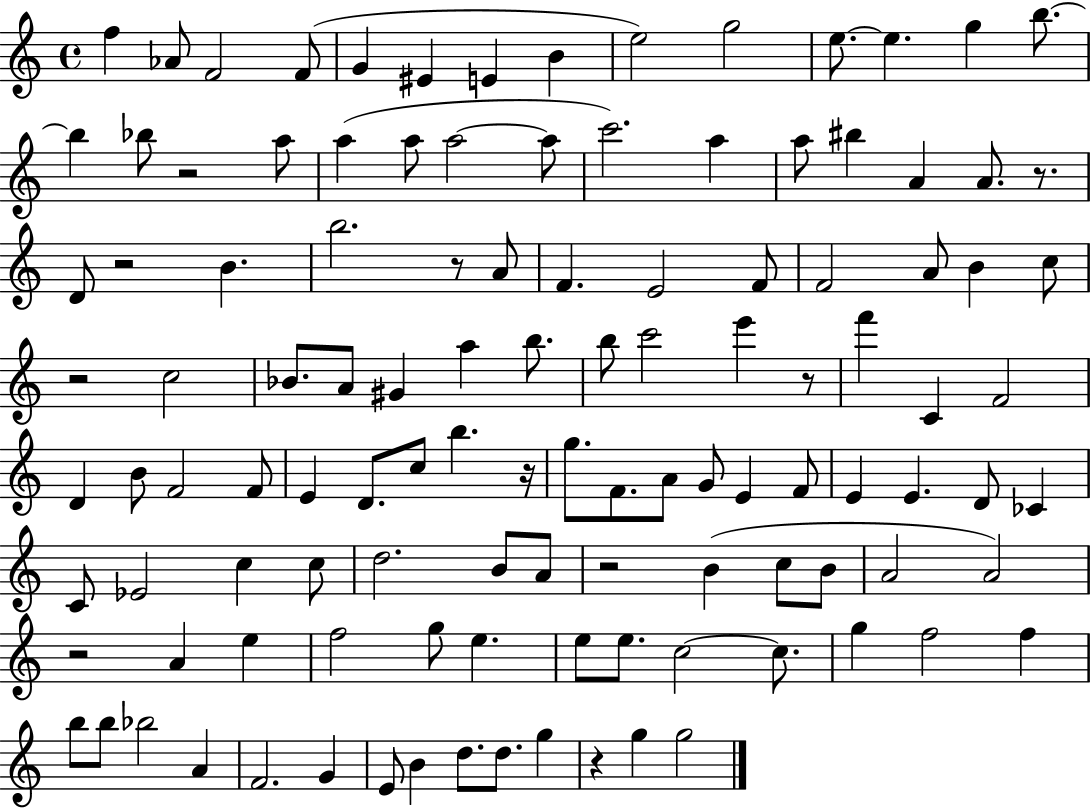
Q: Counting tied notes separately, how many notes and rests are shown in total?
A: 115